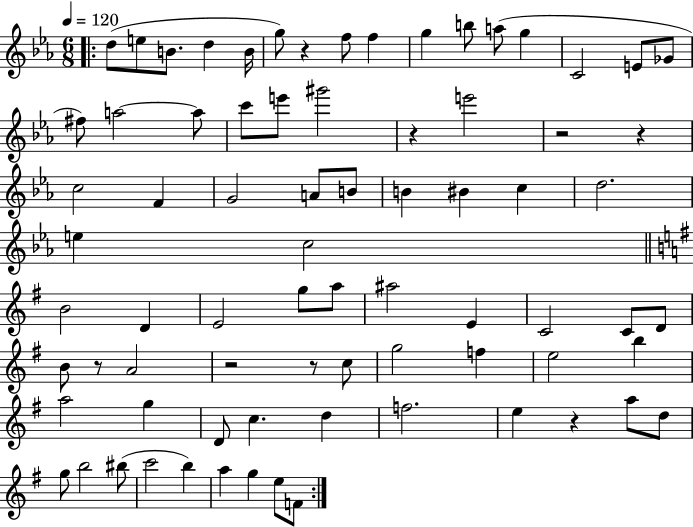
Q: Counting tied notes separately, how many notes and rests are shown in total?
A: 76